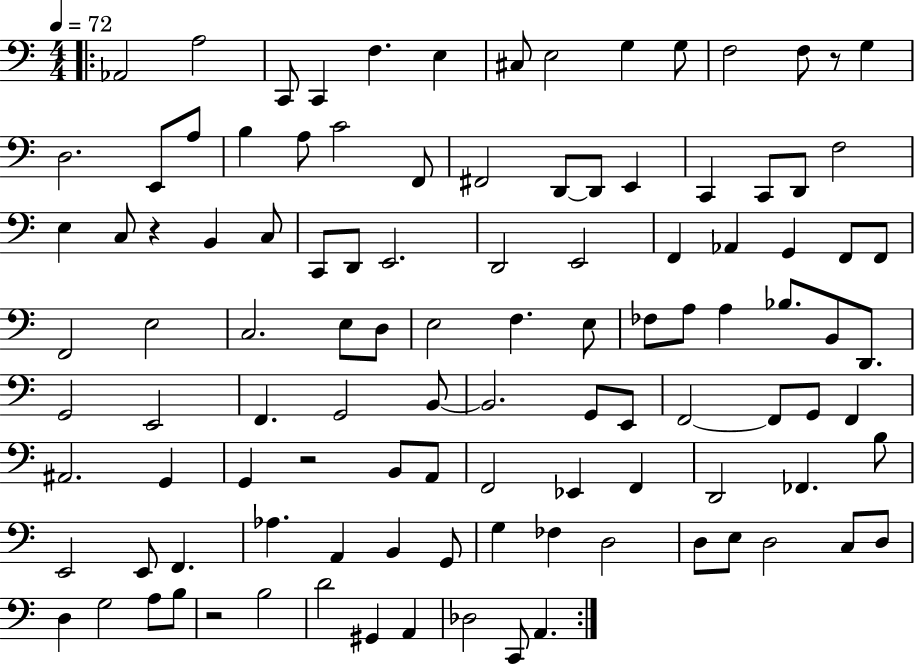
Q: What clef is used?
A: bass